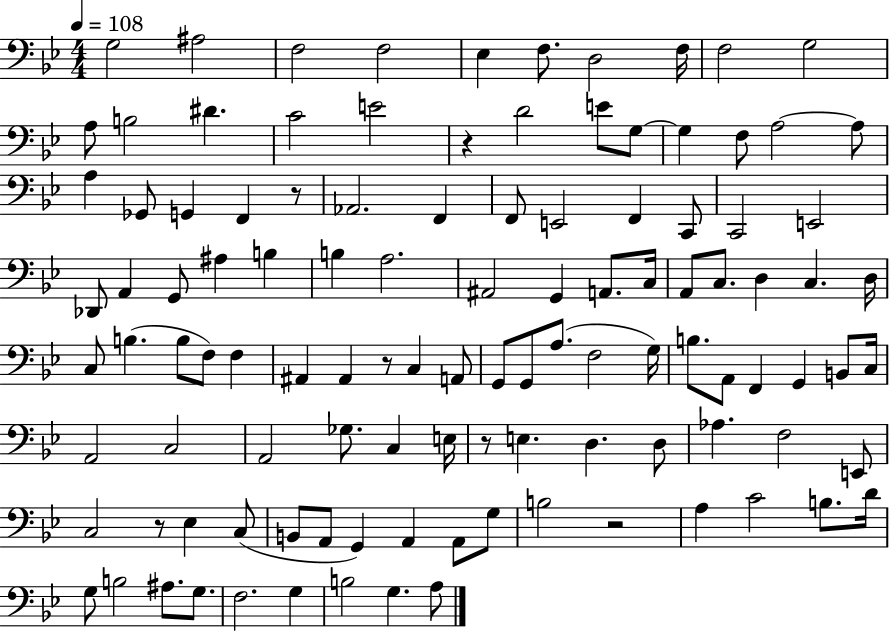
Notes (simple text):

G3/h A#3/h F3/h F3/h Eb3/q F3/e. D3/h F3/s F3/h G3/h A3/e B3/h D#4/q. C4/h E4/h R/q D4/h E4/e G3/e G3/q F3/e A3/h A3/e A3/q Gb2/e G2/q F2/q R/e Ab2/h. F2/q F2/e E2/h F2/q C2/e C2/h E2/h Db2/e A2/q G2/e A#3/q B3/q B3/q A3/h. A#2/h G2/q A2/e. C3/s A2/e C3/e. D3/q C3/q. D3/s C3/e B3/q. B3/e F3/e F3/q A#2/q A#2/q R/e C3/q A2/e G2/e G2/e A3/e. F3/h G3/s B3/e. A2/e F2/q G2/q B2/e C3/s A2/h C3/h A2/h Gb3/e. C3/q E3/s R/e E3/q. D3/q. D3/e Ab3/q. F3/h E2/e C3/h R/e Eb3/q C3/e B2/e A2/e G2/q A2/q A2/e G3/e B3/h R/h A3/q C4/h B3/e. D4/s G3/e B3/h A#3/e. G3/e. F3/h. G3/q B3/h G3/q. A3/e